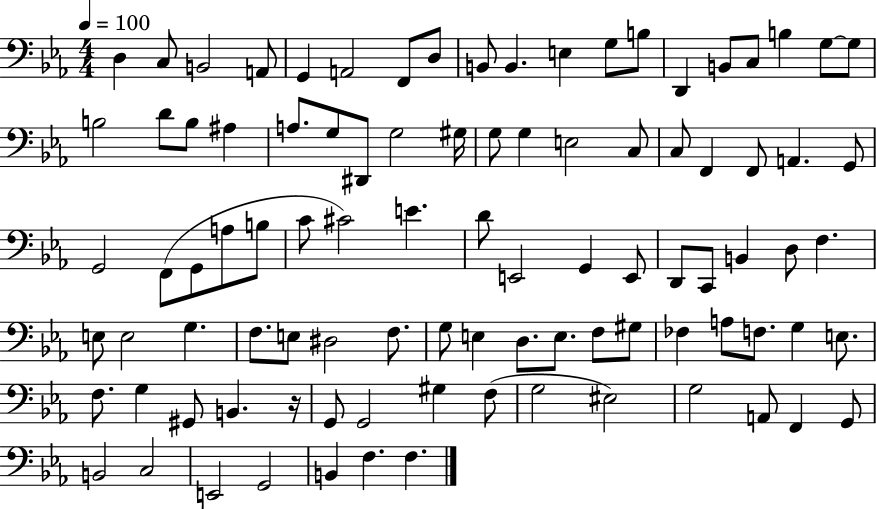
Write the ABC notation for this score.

X:1
T:
M:4/4
L:1/8
Q:1/4=100
K:Eb clef=bass
D,2 C, =B,,4 =A,, | G,,2 =A,,4 F,, D, | =B,, =B,,3 =E,2 G, =B, | D,,2 =B,, C, =B,2 G,- G, |
=B,4 D =B, ^A,2 | =A,3/2 G, ^D,, G,4 ^G,/2 | G, G,2 =E,4 C, | C, F,,2 F,, =A,,3 G,, |
G,,4 (F,, G,, =A, =B, | C ^C4) =E3 | D =E,,4 G,,2 =E,, | D,, C,, =B,,2 D, F,3 |
=E, =E,4 G,3 | F,3/2 =E, ^D,4 F,3/2 | G, =E,2 D,3/2 =E,3/2 F, ^G, | _F,2 =A, =F,3/2 G,2 =E,3/2 |
F,3/2 G,2 ^G,, =B,,3 z/2 | G,, G,,4 ^G,2 (F, | G,4 ^E,4) | G,4 =A,, F,,2 G,, |
=B,,4 C,4 | =E,,4 G,,4 | =B,,2 F,3 F,3 |]